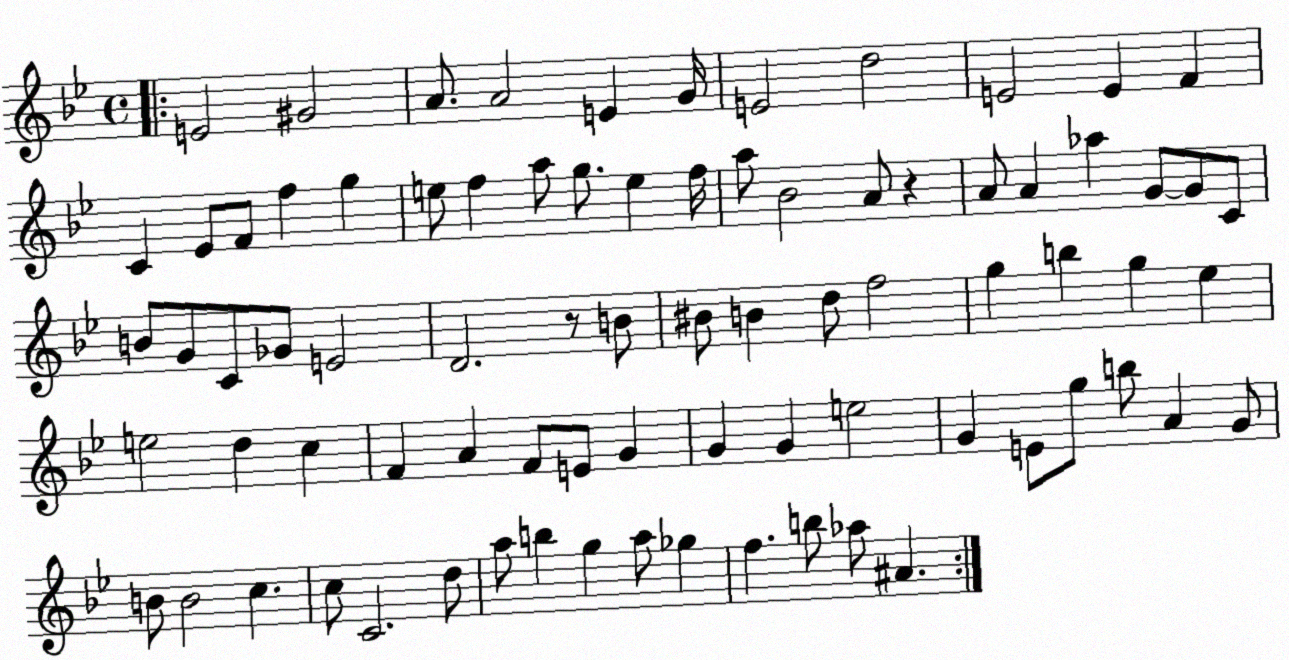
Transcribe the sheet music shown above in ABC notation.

X:1
T:
M:C
L:1/8
K:Bb
|: =E4 ^G4 | A3/2 A4 =E2 G/2 | =E4 d4 | =E4 =E2 F2 |
C2 E F f2 g2 | =e f2 a g3/2 =e2 f/2 | a B4 A z2 | A A2 _a2 G- G C |
=B G C _G =E4 | D6 z =B | ^B =B2 d f4 | g2 =b2 g2 e2 |
=e4 d2 c2 | F2 A2 F =E G2 | G2 G2 =e4 | G2 =E g =b A2 G |
=B =B4 c3 | c C6 d | a =b2 g2 a _g2 | f3 =b _a ^A3 :|